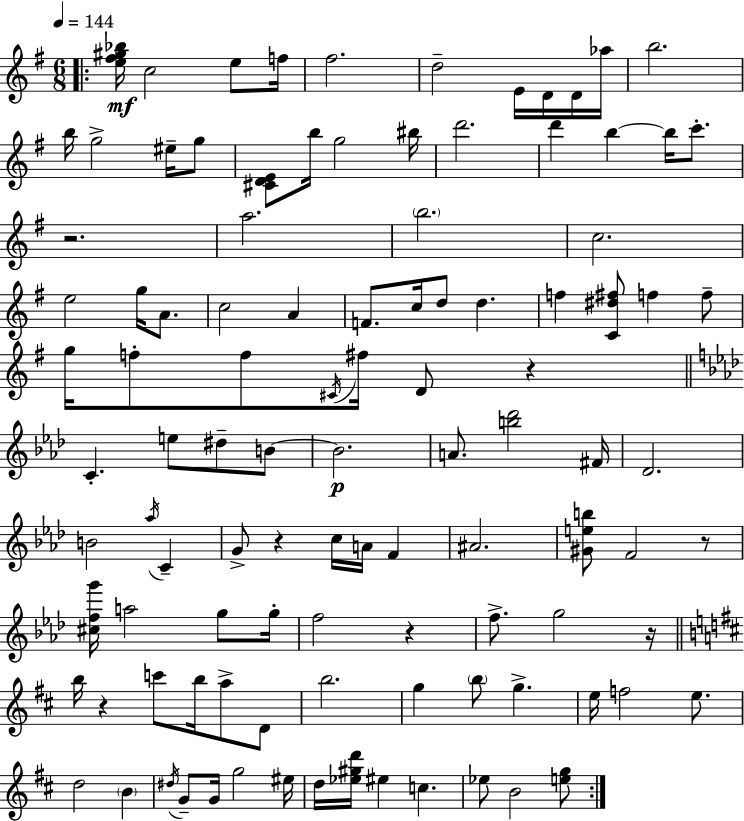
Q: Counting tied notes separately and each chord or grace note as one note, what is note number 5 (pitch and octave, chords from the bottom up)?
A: F#5